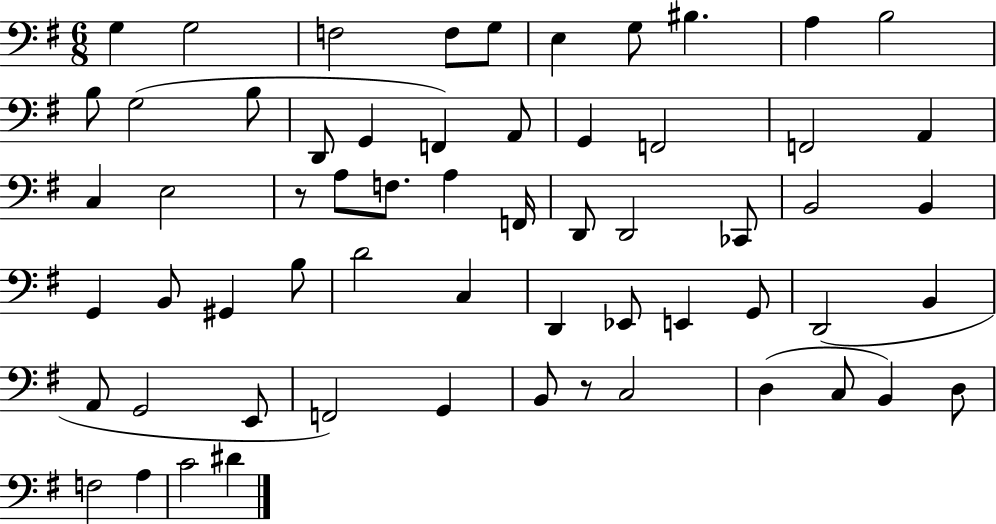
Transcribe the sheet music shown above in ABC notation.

X:1
T:
M:6/8
L:1/8
K:G clef=bass
G,2 G,4 | =F,4 =F, G, | E,2 G, ^B,3 | A,2 B,4 |
B, (G,4 B, | D,, G,,2 =F,,2) A,, | G,,2 =F,,4 | =F,,4 A,,2 |
C,2 E,4 | z A, =F,3/2 A,2 =F,,/2 | D,, D,,4 _C,, | B,,4 B,,2 |
G,,2 B,, ^G,,2 B, | D4 C,2 | D,,2 _E,, =E,,2 G,, | (D,,4 B,,2 |
A,, G,,4 E,, | =F,,4) G,,2 | B,, z C,4 | (D,2 C, B,,2) D, |
=F,4 A,2 | C4 ^D2 |]